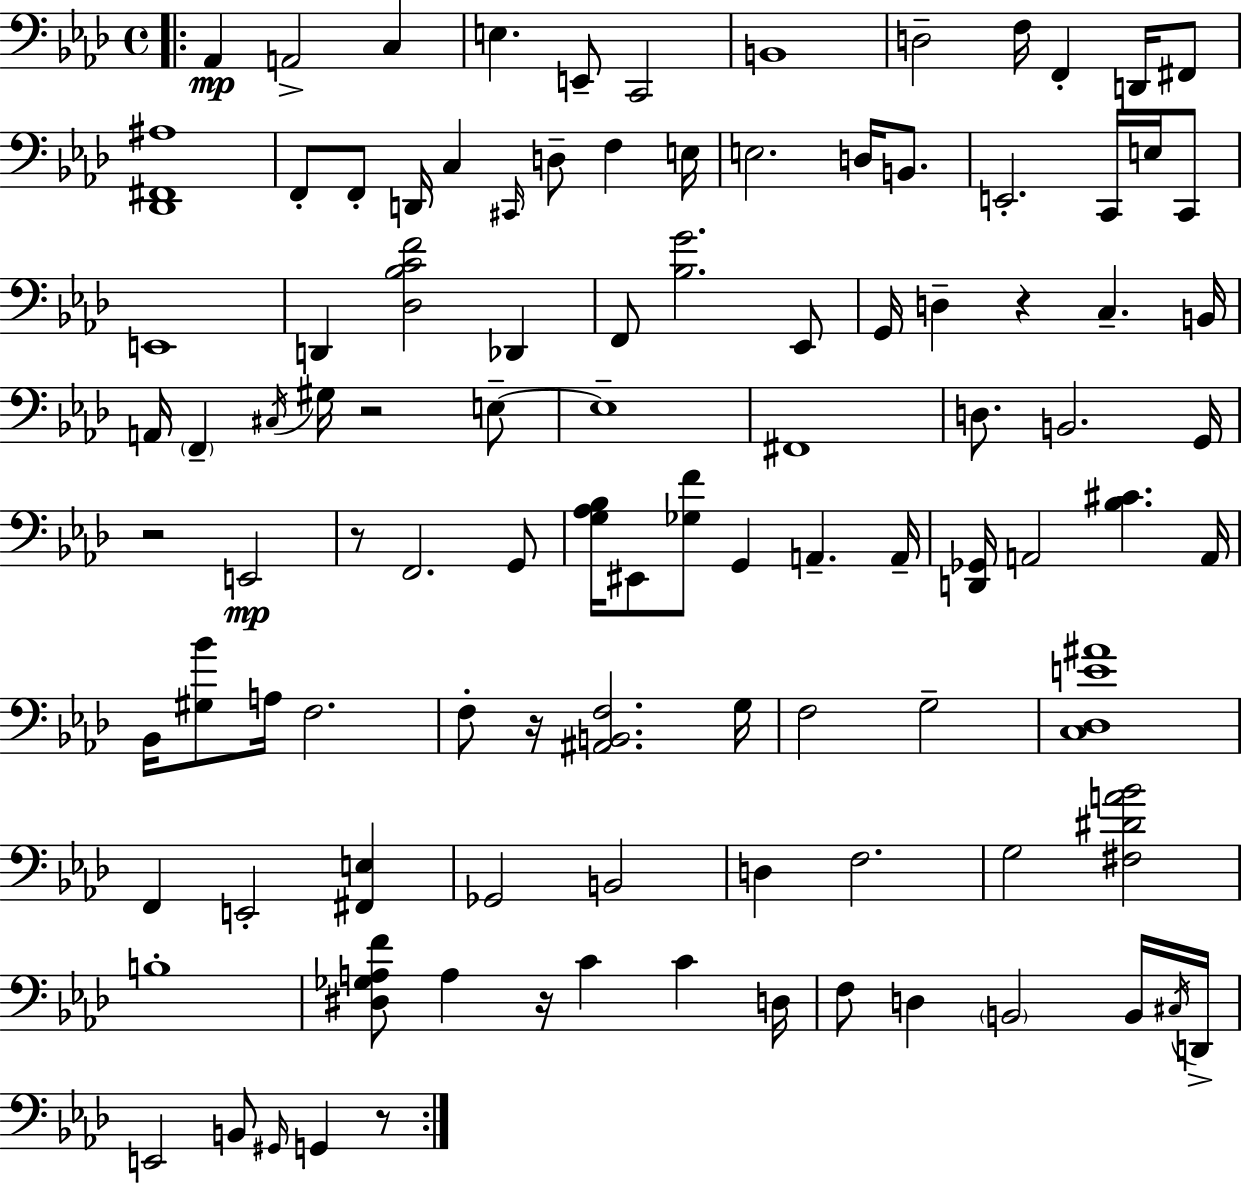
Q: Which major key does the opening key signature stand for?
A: Ab major